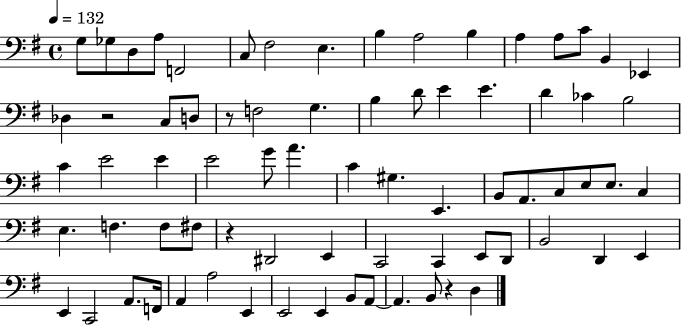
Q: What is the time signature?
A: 4/4